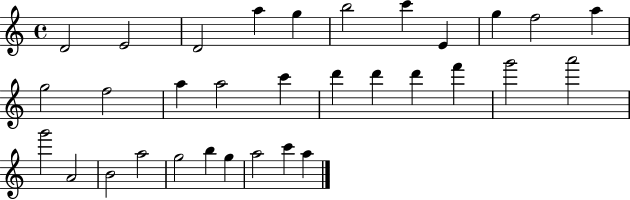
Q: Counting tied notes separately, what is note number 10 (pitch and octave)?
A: F5